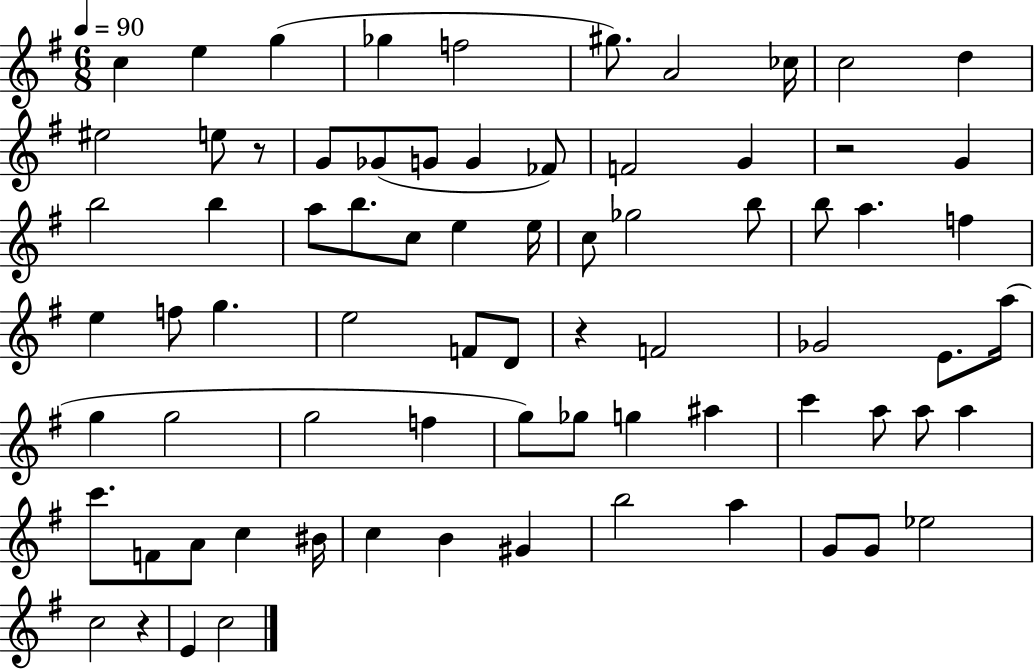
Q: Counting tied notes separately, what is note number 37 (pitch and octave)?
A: E5